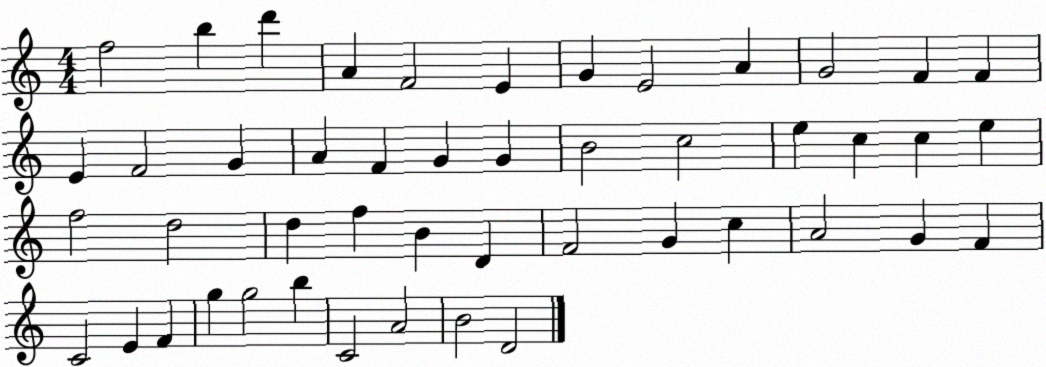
X:1
T:
M:4/4
L:1/8
K:C
f4 b2 d'2 | A2 F4 E2 | G2 E4 A2 | G4 F2 F2 |
E2 F4 G2 | A2 F2 G2 G2 | B4 c4 | e2 c2 c2 e2 |
f4 d4 | d2 f2 B2 D2 | F4 G2 c2 | A4 G2 F2 |
C4 E2 F2 | g2 g4 b2 | C4 A4 | B4 D4 |]